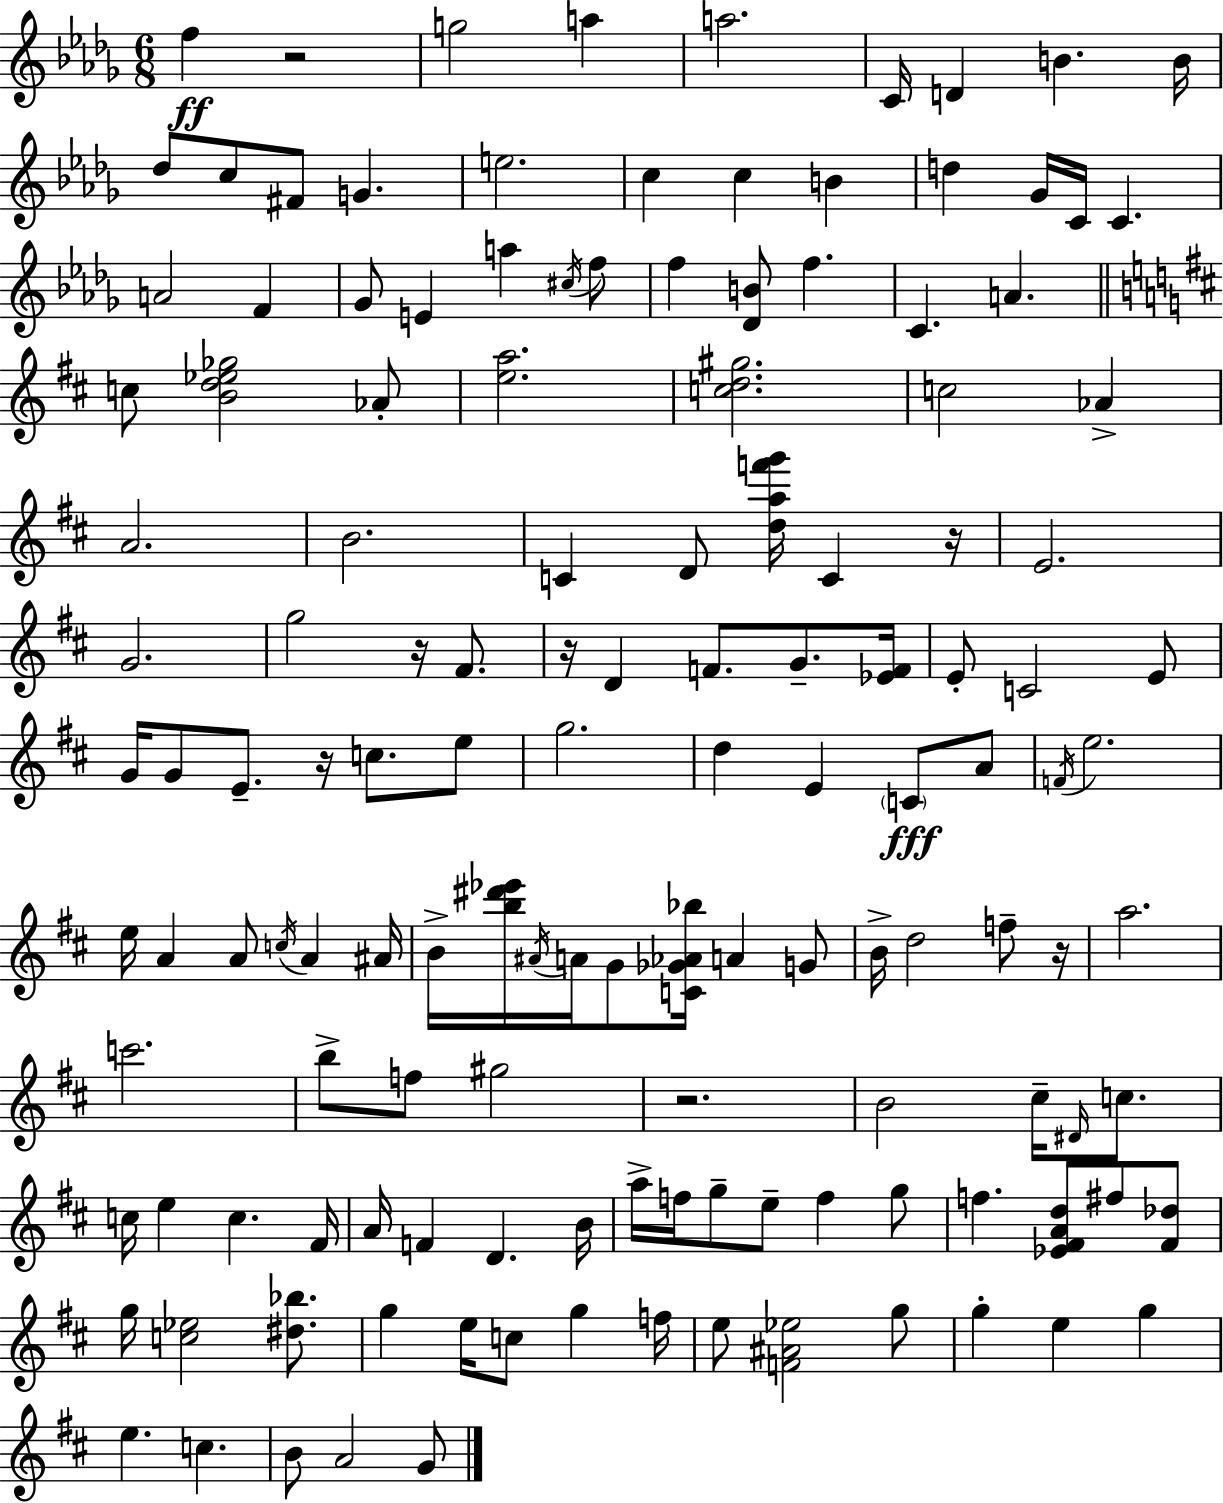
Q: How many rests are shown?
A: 7